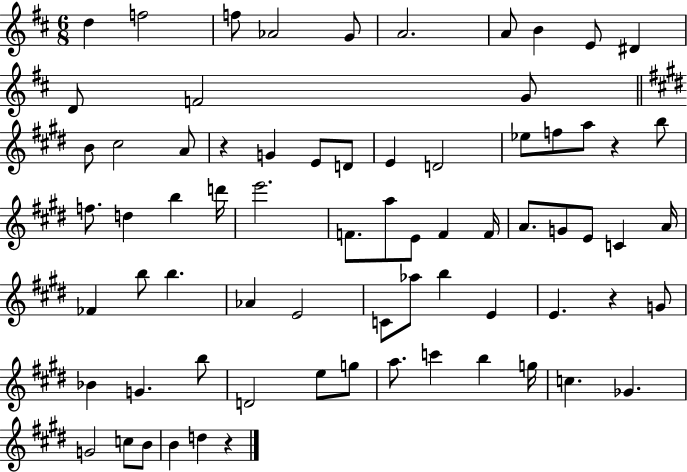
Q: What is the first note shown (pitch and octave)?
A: D5